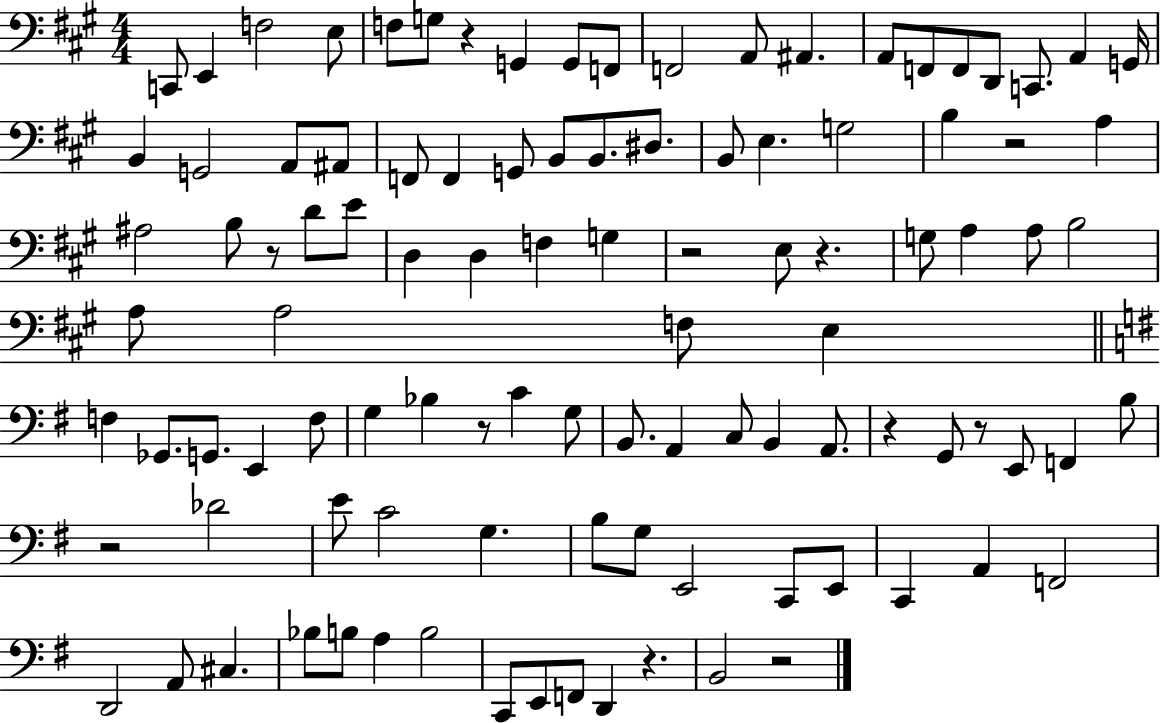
C2/e E2/q F3/h E3/e F3/e G3/e R/q G2/q G2/e F2/e F2/h A2/e A#2/q. A2/e F2/e F2/e D2/e C2/e. A2/q G2/s B2/q G2/h A2/e A#2/e F2/e F2/q G2/e B2/e B2/e. D#3/e. B2/e E3/q. G3/h B3/q R/h A3/q A#3/h B3/e R/e D4/e E4/e D3/q D3/q F3/q G3/q R/h E3/e R/q. G3/e A3/q A3/e B3/h A3/e A3/h F3/e E3/q F3/q Gb2/e. G2/e. E2/q F3/e G3/q Bb3/q R/e C4/q G3/e B2/e. A2/q C3/e B2/q A2/e. R/q G2/e R/e E2/e F2/q B3/e R/h Db4/h E4/e C4/h G3/q. B3/e G3/e E2/h C2/e E2/e C2/q A2/q F2/h D2/h A2/e C#3/q. Bb3/e B3/e A3/q B3/h C2/e E2/e F2/e D2/q R/q. B2/h R/h